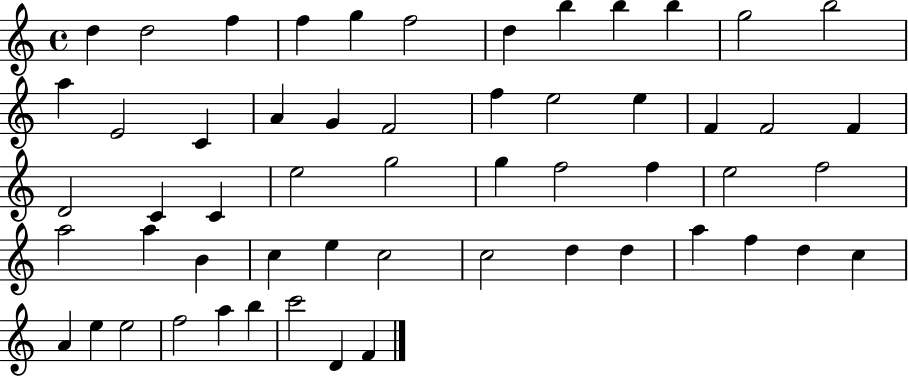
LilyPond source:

{
  \clef treble
  \time 4/4
  \defaultTimeSignature
  \key c \major
  d''4 d''2 f''4 | f''4 g''4 f''2 | d''4 b''4 b''4 b''4 | g''2 b''2 | \break a''4 e'2 c'4 | a'4 g'4 f'2 | f''4 e''2 e''4 | f'4 f'2 f'4 | \break d'2 c'4 c'4 | e''2 g''2 | g''4 f''2 f''4 | e''2 f''2 | \break a''2 a''4 b'4 | c''4 e''4 c''2 | c''2 d''4 d''4 | a''4 f''4 d''4 c''4 | \break a'4 e''4 e''2 | f''2 a''4 b''4 | c'''2 d'4 f'4 | \bar "|."
}